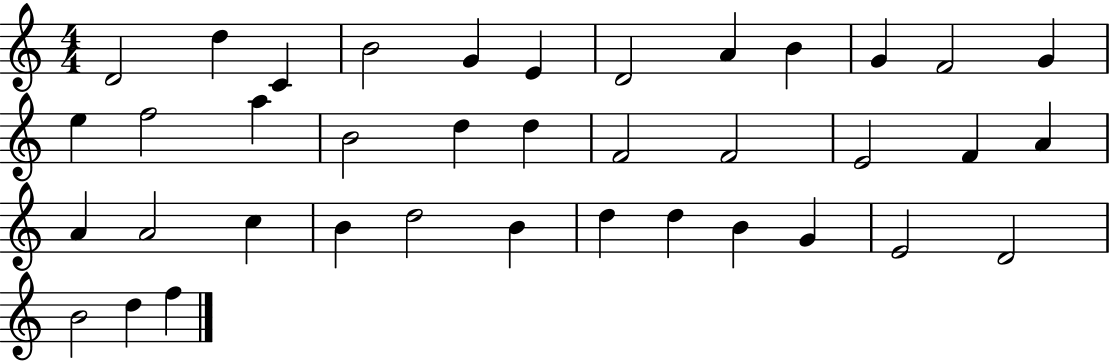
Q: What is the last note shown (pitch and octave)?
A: F5